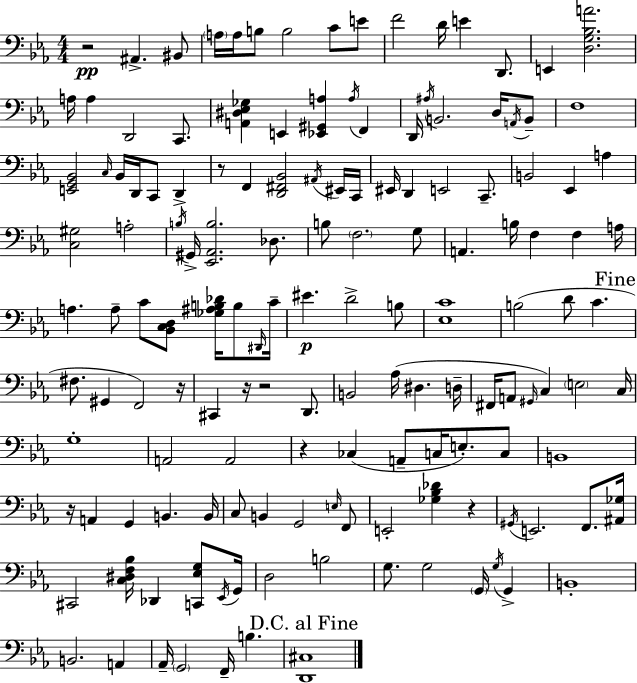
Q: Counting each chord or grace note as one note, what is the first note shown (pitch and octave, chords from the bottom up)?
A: A#2